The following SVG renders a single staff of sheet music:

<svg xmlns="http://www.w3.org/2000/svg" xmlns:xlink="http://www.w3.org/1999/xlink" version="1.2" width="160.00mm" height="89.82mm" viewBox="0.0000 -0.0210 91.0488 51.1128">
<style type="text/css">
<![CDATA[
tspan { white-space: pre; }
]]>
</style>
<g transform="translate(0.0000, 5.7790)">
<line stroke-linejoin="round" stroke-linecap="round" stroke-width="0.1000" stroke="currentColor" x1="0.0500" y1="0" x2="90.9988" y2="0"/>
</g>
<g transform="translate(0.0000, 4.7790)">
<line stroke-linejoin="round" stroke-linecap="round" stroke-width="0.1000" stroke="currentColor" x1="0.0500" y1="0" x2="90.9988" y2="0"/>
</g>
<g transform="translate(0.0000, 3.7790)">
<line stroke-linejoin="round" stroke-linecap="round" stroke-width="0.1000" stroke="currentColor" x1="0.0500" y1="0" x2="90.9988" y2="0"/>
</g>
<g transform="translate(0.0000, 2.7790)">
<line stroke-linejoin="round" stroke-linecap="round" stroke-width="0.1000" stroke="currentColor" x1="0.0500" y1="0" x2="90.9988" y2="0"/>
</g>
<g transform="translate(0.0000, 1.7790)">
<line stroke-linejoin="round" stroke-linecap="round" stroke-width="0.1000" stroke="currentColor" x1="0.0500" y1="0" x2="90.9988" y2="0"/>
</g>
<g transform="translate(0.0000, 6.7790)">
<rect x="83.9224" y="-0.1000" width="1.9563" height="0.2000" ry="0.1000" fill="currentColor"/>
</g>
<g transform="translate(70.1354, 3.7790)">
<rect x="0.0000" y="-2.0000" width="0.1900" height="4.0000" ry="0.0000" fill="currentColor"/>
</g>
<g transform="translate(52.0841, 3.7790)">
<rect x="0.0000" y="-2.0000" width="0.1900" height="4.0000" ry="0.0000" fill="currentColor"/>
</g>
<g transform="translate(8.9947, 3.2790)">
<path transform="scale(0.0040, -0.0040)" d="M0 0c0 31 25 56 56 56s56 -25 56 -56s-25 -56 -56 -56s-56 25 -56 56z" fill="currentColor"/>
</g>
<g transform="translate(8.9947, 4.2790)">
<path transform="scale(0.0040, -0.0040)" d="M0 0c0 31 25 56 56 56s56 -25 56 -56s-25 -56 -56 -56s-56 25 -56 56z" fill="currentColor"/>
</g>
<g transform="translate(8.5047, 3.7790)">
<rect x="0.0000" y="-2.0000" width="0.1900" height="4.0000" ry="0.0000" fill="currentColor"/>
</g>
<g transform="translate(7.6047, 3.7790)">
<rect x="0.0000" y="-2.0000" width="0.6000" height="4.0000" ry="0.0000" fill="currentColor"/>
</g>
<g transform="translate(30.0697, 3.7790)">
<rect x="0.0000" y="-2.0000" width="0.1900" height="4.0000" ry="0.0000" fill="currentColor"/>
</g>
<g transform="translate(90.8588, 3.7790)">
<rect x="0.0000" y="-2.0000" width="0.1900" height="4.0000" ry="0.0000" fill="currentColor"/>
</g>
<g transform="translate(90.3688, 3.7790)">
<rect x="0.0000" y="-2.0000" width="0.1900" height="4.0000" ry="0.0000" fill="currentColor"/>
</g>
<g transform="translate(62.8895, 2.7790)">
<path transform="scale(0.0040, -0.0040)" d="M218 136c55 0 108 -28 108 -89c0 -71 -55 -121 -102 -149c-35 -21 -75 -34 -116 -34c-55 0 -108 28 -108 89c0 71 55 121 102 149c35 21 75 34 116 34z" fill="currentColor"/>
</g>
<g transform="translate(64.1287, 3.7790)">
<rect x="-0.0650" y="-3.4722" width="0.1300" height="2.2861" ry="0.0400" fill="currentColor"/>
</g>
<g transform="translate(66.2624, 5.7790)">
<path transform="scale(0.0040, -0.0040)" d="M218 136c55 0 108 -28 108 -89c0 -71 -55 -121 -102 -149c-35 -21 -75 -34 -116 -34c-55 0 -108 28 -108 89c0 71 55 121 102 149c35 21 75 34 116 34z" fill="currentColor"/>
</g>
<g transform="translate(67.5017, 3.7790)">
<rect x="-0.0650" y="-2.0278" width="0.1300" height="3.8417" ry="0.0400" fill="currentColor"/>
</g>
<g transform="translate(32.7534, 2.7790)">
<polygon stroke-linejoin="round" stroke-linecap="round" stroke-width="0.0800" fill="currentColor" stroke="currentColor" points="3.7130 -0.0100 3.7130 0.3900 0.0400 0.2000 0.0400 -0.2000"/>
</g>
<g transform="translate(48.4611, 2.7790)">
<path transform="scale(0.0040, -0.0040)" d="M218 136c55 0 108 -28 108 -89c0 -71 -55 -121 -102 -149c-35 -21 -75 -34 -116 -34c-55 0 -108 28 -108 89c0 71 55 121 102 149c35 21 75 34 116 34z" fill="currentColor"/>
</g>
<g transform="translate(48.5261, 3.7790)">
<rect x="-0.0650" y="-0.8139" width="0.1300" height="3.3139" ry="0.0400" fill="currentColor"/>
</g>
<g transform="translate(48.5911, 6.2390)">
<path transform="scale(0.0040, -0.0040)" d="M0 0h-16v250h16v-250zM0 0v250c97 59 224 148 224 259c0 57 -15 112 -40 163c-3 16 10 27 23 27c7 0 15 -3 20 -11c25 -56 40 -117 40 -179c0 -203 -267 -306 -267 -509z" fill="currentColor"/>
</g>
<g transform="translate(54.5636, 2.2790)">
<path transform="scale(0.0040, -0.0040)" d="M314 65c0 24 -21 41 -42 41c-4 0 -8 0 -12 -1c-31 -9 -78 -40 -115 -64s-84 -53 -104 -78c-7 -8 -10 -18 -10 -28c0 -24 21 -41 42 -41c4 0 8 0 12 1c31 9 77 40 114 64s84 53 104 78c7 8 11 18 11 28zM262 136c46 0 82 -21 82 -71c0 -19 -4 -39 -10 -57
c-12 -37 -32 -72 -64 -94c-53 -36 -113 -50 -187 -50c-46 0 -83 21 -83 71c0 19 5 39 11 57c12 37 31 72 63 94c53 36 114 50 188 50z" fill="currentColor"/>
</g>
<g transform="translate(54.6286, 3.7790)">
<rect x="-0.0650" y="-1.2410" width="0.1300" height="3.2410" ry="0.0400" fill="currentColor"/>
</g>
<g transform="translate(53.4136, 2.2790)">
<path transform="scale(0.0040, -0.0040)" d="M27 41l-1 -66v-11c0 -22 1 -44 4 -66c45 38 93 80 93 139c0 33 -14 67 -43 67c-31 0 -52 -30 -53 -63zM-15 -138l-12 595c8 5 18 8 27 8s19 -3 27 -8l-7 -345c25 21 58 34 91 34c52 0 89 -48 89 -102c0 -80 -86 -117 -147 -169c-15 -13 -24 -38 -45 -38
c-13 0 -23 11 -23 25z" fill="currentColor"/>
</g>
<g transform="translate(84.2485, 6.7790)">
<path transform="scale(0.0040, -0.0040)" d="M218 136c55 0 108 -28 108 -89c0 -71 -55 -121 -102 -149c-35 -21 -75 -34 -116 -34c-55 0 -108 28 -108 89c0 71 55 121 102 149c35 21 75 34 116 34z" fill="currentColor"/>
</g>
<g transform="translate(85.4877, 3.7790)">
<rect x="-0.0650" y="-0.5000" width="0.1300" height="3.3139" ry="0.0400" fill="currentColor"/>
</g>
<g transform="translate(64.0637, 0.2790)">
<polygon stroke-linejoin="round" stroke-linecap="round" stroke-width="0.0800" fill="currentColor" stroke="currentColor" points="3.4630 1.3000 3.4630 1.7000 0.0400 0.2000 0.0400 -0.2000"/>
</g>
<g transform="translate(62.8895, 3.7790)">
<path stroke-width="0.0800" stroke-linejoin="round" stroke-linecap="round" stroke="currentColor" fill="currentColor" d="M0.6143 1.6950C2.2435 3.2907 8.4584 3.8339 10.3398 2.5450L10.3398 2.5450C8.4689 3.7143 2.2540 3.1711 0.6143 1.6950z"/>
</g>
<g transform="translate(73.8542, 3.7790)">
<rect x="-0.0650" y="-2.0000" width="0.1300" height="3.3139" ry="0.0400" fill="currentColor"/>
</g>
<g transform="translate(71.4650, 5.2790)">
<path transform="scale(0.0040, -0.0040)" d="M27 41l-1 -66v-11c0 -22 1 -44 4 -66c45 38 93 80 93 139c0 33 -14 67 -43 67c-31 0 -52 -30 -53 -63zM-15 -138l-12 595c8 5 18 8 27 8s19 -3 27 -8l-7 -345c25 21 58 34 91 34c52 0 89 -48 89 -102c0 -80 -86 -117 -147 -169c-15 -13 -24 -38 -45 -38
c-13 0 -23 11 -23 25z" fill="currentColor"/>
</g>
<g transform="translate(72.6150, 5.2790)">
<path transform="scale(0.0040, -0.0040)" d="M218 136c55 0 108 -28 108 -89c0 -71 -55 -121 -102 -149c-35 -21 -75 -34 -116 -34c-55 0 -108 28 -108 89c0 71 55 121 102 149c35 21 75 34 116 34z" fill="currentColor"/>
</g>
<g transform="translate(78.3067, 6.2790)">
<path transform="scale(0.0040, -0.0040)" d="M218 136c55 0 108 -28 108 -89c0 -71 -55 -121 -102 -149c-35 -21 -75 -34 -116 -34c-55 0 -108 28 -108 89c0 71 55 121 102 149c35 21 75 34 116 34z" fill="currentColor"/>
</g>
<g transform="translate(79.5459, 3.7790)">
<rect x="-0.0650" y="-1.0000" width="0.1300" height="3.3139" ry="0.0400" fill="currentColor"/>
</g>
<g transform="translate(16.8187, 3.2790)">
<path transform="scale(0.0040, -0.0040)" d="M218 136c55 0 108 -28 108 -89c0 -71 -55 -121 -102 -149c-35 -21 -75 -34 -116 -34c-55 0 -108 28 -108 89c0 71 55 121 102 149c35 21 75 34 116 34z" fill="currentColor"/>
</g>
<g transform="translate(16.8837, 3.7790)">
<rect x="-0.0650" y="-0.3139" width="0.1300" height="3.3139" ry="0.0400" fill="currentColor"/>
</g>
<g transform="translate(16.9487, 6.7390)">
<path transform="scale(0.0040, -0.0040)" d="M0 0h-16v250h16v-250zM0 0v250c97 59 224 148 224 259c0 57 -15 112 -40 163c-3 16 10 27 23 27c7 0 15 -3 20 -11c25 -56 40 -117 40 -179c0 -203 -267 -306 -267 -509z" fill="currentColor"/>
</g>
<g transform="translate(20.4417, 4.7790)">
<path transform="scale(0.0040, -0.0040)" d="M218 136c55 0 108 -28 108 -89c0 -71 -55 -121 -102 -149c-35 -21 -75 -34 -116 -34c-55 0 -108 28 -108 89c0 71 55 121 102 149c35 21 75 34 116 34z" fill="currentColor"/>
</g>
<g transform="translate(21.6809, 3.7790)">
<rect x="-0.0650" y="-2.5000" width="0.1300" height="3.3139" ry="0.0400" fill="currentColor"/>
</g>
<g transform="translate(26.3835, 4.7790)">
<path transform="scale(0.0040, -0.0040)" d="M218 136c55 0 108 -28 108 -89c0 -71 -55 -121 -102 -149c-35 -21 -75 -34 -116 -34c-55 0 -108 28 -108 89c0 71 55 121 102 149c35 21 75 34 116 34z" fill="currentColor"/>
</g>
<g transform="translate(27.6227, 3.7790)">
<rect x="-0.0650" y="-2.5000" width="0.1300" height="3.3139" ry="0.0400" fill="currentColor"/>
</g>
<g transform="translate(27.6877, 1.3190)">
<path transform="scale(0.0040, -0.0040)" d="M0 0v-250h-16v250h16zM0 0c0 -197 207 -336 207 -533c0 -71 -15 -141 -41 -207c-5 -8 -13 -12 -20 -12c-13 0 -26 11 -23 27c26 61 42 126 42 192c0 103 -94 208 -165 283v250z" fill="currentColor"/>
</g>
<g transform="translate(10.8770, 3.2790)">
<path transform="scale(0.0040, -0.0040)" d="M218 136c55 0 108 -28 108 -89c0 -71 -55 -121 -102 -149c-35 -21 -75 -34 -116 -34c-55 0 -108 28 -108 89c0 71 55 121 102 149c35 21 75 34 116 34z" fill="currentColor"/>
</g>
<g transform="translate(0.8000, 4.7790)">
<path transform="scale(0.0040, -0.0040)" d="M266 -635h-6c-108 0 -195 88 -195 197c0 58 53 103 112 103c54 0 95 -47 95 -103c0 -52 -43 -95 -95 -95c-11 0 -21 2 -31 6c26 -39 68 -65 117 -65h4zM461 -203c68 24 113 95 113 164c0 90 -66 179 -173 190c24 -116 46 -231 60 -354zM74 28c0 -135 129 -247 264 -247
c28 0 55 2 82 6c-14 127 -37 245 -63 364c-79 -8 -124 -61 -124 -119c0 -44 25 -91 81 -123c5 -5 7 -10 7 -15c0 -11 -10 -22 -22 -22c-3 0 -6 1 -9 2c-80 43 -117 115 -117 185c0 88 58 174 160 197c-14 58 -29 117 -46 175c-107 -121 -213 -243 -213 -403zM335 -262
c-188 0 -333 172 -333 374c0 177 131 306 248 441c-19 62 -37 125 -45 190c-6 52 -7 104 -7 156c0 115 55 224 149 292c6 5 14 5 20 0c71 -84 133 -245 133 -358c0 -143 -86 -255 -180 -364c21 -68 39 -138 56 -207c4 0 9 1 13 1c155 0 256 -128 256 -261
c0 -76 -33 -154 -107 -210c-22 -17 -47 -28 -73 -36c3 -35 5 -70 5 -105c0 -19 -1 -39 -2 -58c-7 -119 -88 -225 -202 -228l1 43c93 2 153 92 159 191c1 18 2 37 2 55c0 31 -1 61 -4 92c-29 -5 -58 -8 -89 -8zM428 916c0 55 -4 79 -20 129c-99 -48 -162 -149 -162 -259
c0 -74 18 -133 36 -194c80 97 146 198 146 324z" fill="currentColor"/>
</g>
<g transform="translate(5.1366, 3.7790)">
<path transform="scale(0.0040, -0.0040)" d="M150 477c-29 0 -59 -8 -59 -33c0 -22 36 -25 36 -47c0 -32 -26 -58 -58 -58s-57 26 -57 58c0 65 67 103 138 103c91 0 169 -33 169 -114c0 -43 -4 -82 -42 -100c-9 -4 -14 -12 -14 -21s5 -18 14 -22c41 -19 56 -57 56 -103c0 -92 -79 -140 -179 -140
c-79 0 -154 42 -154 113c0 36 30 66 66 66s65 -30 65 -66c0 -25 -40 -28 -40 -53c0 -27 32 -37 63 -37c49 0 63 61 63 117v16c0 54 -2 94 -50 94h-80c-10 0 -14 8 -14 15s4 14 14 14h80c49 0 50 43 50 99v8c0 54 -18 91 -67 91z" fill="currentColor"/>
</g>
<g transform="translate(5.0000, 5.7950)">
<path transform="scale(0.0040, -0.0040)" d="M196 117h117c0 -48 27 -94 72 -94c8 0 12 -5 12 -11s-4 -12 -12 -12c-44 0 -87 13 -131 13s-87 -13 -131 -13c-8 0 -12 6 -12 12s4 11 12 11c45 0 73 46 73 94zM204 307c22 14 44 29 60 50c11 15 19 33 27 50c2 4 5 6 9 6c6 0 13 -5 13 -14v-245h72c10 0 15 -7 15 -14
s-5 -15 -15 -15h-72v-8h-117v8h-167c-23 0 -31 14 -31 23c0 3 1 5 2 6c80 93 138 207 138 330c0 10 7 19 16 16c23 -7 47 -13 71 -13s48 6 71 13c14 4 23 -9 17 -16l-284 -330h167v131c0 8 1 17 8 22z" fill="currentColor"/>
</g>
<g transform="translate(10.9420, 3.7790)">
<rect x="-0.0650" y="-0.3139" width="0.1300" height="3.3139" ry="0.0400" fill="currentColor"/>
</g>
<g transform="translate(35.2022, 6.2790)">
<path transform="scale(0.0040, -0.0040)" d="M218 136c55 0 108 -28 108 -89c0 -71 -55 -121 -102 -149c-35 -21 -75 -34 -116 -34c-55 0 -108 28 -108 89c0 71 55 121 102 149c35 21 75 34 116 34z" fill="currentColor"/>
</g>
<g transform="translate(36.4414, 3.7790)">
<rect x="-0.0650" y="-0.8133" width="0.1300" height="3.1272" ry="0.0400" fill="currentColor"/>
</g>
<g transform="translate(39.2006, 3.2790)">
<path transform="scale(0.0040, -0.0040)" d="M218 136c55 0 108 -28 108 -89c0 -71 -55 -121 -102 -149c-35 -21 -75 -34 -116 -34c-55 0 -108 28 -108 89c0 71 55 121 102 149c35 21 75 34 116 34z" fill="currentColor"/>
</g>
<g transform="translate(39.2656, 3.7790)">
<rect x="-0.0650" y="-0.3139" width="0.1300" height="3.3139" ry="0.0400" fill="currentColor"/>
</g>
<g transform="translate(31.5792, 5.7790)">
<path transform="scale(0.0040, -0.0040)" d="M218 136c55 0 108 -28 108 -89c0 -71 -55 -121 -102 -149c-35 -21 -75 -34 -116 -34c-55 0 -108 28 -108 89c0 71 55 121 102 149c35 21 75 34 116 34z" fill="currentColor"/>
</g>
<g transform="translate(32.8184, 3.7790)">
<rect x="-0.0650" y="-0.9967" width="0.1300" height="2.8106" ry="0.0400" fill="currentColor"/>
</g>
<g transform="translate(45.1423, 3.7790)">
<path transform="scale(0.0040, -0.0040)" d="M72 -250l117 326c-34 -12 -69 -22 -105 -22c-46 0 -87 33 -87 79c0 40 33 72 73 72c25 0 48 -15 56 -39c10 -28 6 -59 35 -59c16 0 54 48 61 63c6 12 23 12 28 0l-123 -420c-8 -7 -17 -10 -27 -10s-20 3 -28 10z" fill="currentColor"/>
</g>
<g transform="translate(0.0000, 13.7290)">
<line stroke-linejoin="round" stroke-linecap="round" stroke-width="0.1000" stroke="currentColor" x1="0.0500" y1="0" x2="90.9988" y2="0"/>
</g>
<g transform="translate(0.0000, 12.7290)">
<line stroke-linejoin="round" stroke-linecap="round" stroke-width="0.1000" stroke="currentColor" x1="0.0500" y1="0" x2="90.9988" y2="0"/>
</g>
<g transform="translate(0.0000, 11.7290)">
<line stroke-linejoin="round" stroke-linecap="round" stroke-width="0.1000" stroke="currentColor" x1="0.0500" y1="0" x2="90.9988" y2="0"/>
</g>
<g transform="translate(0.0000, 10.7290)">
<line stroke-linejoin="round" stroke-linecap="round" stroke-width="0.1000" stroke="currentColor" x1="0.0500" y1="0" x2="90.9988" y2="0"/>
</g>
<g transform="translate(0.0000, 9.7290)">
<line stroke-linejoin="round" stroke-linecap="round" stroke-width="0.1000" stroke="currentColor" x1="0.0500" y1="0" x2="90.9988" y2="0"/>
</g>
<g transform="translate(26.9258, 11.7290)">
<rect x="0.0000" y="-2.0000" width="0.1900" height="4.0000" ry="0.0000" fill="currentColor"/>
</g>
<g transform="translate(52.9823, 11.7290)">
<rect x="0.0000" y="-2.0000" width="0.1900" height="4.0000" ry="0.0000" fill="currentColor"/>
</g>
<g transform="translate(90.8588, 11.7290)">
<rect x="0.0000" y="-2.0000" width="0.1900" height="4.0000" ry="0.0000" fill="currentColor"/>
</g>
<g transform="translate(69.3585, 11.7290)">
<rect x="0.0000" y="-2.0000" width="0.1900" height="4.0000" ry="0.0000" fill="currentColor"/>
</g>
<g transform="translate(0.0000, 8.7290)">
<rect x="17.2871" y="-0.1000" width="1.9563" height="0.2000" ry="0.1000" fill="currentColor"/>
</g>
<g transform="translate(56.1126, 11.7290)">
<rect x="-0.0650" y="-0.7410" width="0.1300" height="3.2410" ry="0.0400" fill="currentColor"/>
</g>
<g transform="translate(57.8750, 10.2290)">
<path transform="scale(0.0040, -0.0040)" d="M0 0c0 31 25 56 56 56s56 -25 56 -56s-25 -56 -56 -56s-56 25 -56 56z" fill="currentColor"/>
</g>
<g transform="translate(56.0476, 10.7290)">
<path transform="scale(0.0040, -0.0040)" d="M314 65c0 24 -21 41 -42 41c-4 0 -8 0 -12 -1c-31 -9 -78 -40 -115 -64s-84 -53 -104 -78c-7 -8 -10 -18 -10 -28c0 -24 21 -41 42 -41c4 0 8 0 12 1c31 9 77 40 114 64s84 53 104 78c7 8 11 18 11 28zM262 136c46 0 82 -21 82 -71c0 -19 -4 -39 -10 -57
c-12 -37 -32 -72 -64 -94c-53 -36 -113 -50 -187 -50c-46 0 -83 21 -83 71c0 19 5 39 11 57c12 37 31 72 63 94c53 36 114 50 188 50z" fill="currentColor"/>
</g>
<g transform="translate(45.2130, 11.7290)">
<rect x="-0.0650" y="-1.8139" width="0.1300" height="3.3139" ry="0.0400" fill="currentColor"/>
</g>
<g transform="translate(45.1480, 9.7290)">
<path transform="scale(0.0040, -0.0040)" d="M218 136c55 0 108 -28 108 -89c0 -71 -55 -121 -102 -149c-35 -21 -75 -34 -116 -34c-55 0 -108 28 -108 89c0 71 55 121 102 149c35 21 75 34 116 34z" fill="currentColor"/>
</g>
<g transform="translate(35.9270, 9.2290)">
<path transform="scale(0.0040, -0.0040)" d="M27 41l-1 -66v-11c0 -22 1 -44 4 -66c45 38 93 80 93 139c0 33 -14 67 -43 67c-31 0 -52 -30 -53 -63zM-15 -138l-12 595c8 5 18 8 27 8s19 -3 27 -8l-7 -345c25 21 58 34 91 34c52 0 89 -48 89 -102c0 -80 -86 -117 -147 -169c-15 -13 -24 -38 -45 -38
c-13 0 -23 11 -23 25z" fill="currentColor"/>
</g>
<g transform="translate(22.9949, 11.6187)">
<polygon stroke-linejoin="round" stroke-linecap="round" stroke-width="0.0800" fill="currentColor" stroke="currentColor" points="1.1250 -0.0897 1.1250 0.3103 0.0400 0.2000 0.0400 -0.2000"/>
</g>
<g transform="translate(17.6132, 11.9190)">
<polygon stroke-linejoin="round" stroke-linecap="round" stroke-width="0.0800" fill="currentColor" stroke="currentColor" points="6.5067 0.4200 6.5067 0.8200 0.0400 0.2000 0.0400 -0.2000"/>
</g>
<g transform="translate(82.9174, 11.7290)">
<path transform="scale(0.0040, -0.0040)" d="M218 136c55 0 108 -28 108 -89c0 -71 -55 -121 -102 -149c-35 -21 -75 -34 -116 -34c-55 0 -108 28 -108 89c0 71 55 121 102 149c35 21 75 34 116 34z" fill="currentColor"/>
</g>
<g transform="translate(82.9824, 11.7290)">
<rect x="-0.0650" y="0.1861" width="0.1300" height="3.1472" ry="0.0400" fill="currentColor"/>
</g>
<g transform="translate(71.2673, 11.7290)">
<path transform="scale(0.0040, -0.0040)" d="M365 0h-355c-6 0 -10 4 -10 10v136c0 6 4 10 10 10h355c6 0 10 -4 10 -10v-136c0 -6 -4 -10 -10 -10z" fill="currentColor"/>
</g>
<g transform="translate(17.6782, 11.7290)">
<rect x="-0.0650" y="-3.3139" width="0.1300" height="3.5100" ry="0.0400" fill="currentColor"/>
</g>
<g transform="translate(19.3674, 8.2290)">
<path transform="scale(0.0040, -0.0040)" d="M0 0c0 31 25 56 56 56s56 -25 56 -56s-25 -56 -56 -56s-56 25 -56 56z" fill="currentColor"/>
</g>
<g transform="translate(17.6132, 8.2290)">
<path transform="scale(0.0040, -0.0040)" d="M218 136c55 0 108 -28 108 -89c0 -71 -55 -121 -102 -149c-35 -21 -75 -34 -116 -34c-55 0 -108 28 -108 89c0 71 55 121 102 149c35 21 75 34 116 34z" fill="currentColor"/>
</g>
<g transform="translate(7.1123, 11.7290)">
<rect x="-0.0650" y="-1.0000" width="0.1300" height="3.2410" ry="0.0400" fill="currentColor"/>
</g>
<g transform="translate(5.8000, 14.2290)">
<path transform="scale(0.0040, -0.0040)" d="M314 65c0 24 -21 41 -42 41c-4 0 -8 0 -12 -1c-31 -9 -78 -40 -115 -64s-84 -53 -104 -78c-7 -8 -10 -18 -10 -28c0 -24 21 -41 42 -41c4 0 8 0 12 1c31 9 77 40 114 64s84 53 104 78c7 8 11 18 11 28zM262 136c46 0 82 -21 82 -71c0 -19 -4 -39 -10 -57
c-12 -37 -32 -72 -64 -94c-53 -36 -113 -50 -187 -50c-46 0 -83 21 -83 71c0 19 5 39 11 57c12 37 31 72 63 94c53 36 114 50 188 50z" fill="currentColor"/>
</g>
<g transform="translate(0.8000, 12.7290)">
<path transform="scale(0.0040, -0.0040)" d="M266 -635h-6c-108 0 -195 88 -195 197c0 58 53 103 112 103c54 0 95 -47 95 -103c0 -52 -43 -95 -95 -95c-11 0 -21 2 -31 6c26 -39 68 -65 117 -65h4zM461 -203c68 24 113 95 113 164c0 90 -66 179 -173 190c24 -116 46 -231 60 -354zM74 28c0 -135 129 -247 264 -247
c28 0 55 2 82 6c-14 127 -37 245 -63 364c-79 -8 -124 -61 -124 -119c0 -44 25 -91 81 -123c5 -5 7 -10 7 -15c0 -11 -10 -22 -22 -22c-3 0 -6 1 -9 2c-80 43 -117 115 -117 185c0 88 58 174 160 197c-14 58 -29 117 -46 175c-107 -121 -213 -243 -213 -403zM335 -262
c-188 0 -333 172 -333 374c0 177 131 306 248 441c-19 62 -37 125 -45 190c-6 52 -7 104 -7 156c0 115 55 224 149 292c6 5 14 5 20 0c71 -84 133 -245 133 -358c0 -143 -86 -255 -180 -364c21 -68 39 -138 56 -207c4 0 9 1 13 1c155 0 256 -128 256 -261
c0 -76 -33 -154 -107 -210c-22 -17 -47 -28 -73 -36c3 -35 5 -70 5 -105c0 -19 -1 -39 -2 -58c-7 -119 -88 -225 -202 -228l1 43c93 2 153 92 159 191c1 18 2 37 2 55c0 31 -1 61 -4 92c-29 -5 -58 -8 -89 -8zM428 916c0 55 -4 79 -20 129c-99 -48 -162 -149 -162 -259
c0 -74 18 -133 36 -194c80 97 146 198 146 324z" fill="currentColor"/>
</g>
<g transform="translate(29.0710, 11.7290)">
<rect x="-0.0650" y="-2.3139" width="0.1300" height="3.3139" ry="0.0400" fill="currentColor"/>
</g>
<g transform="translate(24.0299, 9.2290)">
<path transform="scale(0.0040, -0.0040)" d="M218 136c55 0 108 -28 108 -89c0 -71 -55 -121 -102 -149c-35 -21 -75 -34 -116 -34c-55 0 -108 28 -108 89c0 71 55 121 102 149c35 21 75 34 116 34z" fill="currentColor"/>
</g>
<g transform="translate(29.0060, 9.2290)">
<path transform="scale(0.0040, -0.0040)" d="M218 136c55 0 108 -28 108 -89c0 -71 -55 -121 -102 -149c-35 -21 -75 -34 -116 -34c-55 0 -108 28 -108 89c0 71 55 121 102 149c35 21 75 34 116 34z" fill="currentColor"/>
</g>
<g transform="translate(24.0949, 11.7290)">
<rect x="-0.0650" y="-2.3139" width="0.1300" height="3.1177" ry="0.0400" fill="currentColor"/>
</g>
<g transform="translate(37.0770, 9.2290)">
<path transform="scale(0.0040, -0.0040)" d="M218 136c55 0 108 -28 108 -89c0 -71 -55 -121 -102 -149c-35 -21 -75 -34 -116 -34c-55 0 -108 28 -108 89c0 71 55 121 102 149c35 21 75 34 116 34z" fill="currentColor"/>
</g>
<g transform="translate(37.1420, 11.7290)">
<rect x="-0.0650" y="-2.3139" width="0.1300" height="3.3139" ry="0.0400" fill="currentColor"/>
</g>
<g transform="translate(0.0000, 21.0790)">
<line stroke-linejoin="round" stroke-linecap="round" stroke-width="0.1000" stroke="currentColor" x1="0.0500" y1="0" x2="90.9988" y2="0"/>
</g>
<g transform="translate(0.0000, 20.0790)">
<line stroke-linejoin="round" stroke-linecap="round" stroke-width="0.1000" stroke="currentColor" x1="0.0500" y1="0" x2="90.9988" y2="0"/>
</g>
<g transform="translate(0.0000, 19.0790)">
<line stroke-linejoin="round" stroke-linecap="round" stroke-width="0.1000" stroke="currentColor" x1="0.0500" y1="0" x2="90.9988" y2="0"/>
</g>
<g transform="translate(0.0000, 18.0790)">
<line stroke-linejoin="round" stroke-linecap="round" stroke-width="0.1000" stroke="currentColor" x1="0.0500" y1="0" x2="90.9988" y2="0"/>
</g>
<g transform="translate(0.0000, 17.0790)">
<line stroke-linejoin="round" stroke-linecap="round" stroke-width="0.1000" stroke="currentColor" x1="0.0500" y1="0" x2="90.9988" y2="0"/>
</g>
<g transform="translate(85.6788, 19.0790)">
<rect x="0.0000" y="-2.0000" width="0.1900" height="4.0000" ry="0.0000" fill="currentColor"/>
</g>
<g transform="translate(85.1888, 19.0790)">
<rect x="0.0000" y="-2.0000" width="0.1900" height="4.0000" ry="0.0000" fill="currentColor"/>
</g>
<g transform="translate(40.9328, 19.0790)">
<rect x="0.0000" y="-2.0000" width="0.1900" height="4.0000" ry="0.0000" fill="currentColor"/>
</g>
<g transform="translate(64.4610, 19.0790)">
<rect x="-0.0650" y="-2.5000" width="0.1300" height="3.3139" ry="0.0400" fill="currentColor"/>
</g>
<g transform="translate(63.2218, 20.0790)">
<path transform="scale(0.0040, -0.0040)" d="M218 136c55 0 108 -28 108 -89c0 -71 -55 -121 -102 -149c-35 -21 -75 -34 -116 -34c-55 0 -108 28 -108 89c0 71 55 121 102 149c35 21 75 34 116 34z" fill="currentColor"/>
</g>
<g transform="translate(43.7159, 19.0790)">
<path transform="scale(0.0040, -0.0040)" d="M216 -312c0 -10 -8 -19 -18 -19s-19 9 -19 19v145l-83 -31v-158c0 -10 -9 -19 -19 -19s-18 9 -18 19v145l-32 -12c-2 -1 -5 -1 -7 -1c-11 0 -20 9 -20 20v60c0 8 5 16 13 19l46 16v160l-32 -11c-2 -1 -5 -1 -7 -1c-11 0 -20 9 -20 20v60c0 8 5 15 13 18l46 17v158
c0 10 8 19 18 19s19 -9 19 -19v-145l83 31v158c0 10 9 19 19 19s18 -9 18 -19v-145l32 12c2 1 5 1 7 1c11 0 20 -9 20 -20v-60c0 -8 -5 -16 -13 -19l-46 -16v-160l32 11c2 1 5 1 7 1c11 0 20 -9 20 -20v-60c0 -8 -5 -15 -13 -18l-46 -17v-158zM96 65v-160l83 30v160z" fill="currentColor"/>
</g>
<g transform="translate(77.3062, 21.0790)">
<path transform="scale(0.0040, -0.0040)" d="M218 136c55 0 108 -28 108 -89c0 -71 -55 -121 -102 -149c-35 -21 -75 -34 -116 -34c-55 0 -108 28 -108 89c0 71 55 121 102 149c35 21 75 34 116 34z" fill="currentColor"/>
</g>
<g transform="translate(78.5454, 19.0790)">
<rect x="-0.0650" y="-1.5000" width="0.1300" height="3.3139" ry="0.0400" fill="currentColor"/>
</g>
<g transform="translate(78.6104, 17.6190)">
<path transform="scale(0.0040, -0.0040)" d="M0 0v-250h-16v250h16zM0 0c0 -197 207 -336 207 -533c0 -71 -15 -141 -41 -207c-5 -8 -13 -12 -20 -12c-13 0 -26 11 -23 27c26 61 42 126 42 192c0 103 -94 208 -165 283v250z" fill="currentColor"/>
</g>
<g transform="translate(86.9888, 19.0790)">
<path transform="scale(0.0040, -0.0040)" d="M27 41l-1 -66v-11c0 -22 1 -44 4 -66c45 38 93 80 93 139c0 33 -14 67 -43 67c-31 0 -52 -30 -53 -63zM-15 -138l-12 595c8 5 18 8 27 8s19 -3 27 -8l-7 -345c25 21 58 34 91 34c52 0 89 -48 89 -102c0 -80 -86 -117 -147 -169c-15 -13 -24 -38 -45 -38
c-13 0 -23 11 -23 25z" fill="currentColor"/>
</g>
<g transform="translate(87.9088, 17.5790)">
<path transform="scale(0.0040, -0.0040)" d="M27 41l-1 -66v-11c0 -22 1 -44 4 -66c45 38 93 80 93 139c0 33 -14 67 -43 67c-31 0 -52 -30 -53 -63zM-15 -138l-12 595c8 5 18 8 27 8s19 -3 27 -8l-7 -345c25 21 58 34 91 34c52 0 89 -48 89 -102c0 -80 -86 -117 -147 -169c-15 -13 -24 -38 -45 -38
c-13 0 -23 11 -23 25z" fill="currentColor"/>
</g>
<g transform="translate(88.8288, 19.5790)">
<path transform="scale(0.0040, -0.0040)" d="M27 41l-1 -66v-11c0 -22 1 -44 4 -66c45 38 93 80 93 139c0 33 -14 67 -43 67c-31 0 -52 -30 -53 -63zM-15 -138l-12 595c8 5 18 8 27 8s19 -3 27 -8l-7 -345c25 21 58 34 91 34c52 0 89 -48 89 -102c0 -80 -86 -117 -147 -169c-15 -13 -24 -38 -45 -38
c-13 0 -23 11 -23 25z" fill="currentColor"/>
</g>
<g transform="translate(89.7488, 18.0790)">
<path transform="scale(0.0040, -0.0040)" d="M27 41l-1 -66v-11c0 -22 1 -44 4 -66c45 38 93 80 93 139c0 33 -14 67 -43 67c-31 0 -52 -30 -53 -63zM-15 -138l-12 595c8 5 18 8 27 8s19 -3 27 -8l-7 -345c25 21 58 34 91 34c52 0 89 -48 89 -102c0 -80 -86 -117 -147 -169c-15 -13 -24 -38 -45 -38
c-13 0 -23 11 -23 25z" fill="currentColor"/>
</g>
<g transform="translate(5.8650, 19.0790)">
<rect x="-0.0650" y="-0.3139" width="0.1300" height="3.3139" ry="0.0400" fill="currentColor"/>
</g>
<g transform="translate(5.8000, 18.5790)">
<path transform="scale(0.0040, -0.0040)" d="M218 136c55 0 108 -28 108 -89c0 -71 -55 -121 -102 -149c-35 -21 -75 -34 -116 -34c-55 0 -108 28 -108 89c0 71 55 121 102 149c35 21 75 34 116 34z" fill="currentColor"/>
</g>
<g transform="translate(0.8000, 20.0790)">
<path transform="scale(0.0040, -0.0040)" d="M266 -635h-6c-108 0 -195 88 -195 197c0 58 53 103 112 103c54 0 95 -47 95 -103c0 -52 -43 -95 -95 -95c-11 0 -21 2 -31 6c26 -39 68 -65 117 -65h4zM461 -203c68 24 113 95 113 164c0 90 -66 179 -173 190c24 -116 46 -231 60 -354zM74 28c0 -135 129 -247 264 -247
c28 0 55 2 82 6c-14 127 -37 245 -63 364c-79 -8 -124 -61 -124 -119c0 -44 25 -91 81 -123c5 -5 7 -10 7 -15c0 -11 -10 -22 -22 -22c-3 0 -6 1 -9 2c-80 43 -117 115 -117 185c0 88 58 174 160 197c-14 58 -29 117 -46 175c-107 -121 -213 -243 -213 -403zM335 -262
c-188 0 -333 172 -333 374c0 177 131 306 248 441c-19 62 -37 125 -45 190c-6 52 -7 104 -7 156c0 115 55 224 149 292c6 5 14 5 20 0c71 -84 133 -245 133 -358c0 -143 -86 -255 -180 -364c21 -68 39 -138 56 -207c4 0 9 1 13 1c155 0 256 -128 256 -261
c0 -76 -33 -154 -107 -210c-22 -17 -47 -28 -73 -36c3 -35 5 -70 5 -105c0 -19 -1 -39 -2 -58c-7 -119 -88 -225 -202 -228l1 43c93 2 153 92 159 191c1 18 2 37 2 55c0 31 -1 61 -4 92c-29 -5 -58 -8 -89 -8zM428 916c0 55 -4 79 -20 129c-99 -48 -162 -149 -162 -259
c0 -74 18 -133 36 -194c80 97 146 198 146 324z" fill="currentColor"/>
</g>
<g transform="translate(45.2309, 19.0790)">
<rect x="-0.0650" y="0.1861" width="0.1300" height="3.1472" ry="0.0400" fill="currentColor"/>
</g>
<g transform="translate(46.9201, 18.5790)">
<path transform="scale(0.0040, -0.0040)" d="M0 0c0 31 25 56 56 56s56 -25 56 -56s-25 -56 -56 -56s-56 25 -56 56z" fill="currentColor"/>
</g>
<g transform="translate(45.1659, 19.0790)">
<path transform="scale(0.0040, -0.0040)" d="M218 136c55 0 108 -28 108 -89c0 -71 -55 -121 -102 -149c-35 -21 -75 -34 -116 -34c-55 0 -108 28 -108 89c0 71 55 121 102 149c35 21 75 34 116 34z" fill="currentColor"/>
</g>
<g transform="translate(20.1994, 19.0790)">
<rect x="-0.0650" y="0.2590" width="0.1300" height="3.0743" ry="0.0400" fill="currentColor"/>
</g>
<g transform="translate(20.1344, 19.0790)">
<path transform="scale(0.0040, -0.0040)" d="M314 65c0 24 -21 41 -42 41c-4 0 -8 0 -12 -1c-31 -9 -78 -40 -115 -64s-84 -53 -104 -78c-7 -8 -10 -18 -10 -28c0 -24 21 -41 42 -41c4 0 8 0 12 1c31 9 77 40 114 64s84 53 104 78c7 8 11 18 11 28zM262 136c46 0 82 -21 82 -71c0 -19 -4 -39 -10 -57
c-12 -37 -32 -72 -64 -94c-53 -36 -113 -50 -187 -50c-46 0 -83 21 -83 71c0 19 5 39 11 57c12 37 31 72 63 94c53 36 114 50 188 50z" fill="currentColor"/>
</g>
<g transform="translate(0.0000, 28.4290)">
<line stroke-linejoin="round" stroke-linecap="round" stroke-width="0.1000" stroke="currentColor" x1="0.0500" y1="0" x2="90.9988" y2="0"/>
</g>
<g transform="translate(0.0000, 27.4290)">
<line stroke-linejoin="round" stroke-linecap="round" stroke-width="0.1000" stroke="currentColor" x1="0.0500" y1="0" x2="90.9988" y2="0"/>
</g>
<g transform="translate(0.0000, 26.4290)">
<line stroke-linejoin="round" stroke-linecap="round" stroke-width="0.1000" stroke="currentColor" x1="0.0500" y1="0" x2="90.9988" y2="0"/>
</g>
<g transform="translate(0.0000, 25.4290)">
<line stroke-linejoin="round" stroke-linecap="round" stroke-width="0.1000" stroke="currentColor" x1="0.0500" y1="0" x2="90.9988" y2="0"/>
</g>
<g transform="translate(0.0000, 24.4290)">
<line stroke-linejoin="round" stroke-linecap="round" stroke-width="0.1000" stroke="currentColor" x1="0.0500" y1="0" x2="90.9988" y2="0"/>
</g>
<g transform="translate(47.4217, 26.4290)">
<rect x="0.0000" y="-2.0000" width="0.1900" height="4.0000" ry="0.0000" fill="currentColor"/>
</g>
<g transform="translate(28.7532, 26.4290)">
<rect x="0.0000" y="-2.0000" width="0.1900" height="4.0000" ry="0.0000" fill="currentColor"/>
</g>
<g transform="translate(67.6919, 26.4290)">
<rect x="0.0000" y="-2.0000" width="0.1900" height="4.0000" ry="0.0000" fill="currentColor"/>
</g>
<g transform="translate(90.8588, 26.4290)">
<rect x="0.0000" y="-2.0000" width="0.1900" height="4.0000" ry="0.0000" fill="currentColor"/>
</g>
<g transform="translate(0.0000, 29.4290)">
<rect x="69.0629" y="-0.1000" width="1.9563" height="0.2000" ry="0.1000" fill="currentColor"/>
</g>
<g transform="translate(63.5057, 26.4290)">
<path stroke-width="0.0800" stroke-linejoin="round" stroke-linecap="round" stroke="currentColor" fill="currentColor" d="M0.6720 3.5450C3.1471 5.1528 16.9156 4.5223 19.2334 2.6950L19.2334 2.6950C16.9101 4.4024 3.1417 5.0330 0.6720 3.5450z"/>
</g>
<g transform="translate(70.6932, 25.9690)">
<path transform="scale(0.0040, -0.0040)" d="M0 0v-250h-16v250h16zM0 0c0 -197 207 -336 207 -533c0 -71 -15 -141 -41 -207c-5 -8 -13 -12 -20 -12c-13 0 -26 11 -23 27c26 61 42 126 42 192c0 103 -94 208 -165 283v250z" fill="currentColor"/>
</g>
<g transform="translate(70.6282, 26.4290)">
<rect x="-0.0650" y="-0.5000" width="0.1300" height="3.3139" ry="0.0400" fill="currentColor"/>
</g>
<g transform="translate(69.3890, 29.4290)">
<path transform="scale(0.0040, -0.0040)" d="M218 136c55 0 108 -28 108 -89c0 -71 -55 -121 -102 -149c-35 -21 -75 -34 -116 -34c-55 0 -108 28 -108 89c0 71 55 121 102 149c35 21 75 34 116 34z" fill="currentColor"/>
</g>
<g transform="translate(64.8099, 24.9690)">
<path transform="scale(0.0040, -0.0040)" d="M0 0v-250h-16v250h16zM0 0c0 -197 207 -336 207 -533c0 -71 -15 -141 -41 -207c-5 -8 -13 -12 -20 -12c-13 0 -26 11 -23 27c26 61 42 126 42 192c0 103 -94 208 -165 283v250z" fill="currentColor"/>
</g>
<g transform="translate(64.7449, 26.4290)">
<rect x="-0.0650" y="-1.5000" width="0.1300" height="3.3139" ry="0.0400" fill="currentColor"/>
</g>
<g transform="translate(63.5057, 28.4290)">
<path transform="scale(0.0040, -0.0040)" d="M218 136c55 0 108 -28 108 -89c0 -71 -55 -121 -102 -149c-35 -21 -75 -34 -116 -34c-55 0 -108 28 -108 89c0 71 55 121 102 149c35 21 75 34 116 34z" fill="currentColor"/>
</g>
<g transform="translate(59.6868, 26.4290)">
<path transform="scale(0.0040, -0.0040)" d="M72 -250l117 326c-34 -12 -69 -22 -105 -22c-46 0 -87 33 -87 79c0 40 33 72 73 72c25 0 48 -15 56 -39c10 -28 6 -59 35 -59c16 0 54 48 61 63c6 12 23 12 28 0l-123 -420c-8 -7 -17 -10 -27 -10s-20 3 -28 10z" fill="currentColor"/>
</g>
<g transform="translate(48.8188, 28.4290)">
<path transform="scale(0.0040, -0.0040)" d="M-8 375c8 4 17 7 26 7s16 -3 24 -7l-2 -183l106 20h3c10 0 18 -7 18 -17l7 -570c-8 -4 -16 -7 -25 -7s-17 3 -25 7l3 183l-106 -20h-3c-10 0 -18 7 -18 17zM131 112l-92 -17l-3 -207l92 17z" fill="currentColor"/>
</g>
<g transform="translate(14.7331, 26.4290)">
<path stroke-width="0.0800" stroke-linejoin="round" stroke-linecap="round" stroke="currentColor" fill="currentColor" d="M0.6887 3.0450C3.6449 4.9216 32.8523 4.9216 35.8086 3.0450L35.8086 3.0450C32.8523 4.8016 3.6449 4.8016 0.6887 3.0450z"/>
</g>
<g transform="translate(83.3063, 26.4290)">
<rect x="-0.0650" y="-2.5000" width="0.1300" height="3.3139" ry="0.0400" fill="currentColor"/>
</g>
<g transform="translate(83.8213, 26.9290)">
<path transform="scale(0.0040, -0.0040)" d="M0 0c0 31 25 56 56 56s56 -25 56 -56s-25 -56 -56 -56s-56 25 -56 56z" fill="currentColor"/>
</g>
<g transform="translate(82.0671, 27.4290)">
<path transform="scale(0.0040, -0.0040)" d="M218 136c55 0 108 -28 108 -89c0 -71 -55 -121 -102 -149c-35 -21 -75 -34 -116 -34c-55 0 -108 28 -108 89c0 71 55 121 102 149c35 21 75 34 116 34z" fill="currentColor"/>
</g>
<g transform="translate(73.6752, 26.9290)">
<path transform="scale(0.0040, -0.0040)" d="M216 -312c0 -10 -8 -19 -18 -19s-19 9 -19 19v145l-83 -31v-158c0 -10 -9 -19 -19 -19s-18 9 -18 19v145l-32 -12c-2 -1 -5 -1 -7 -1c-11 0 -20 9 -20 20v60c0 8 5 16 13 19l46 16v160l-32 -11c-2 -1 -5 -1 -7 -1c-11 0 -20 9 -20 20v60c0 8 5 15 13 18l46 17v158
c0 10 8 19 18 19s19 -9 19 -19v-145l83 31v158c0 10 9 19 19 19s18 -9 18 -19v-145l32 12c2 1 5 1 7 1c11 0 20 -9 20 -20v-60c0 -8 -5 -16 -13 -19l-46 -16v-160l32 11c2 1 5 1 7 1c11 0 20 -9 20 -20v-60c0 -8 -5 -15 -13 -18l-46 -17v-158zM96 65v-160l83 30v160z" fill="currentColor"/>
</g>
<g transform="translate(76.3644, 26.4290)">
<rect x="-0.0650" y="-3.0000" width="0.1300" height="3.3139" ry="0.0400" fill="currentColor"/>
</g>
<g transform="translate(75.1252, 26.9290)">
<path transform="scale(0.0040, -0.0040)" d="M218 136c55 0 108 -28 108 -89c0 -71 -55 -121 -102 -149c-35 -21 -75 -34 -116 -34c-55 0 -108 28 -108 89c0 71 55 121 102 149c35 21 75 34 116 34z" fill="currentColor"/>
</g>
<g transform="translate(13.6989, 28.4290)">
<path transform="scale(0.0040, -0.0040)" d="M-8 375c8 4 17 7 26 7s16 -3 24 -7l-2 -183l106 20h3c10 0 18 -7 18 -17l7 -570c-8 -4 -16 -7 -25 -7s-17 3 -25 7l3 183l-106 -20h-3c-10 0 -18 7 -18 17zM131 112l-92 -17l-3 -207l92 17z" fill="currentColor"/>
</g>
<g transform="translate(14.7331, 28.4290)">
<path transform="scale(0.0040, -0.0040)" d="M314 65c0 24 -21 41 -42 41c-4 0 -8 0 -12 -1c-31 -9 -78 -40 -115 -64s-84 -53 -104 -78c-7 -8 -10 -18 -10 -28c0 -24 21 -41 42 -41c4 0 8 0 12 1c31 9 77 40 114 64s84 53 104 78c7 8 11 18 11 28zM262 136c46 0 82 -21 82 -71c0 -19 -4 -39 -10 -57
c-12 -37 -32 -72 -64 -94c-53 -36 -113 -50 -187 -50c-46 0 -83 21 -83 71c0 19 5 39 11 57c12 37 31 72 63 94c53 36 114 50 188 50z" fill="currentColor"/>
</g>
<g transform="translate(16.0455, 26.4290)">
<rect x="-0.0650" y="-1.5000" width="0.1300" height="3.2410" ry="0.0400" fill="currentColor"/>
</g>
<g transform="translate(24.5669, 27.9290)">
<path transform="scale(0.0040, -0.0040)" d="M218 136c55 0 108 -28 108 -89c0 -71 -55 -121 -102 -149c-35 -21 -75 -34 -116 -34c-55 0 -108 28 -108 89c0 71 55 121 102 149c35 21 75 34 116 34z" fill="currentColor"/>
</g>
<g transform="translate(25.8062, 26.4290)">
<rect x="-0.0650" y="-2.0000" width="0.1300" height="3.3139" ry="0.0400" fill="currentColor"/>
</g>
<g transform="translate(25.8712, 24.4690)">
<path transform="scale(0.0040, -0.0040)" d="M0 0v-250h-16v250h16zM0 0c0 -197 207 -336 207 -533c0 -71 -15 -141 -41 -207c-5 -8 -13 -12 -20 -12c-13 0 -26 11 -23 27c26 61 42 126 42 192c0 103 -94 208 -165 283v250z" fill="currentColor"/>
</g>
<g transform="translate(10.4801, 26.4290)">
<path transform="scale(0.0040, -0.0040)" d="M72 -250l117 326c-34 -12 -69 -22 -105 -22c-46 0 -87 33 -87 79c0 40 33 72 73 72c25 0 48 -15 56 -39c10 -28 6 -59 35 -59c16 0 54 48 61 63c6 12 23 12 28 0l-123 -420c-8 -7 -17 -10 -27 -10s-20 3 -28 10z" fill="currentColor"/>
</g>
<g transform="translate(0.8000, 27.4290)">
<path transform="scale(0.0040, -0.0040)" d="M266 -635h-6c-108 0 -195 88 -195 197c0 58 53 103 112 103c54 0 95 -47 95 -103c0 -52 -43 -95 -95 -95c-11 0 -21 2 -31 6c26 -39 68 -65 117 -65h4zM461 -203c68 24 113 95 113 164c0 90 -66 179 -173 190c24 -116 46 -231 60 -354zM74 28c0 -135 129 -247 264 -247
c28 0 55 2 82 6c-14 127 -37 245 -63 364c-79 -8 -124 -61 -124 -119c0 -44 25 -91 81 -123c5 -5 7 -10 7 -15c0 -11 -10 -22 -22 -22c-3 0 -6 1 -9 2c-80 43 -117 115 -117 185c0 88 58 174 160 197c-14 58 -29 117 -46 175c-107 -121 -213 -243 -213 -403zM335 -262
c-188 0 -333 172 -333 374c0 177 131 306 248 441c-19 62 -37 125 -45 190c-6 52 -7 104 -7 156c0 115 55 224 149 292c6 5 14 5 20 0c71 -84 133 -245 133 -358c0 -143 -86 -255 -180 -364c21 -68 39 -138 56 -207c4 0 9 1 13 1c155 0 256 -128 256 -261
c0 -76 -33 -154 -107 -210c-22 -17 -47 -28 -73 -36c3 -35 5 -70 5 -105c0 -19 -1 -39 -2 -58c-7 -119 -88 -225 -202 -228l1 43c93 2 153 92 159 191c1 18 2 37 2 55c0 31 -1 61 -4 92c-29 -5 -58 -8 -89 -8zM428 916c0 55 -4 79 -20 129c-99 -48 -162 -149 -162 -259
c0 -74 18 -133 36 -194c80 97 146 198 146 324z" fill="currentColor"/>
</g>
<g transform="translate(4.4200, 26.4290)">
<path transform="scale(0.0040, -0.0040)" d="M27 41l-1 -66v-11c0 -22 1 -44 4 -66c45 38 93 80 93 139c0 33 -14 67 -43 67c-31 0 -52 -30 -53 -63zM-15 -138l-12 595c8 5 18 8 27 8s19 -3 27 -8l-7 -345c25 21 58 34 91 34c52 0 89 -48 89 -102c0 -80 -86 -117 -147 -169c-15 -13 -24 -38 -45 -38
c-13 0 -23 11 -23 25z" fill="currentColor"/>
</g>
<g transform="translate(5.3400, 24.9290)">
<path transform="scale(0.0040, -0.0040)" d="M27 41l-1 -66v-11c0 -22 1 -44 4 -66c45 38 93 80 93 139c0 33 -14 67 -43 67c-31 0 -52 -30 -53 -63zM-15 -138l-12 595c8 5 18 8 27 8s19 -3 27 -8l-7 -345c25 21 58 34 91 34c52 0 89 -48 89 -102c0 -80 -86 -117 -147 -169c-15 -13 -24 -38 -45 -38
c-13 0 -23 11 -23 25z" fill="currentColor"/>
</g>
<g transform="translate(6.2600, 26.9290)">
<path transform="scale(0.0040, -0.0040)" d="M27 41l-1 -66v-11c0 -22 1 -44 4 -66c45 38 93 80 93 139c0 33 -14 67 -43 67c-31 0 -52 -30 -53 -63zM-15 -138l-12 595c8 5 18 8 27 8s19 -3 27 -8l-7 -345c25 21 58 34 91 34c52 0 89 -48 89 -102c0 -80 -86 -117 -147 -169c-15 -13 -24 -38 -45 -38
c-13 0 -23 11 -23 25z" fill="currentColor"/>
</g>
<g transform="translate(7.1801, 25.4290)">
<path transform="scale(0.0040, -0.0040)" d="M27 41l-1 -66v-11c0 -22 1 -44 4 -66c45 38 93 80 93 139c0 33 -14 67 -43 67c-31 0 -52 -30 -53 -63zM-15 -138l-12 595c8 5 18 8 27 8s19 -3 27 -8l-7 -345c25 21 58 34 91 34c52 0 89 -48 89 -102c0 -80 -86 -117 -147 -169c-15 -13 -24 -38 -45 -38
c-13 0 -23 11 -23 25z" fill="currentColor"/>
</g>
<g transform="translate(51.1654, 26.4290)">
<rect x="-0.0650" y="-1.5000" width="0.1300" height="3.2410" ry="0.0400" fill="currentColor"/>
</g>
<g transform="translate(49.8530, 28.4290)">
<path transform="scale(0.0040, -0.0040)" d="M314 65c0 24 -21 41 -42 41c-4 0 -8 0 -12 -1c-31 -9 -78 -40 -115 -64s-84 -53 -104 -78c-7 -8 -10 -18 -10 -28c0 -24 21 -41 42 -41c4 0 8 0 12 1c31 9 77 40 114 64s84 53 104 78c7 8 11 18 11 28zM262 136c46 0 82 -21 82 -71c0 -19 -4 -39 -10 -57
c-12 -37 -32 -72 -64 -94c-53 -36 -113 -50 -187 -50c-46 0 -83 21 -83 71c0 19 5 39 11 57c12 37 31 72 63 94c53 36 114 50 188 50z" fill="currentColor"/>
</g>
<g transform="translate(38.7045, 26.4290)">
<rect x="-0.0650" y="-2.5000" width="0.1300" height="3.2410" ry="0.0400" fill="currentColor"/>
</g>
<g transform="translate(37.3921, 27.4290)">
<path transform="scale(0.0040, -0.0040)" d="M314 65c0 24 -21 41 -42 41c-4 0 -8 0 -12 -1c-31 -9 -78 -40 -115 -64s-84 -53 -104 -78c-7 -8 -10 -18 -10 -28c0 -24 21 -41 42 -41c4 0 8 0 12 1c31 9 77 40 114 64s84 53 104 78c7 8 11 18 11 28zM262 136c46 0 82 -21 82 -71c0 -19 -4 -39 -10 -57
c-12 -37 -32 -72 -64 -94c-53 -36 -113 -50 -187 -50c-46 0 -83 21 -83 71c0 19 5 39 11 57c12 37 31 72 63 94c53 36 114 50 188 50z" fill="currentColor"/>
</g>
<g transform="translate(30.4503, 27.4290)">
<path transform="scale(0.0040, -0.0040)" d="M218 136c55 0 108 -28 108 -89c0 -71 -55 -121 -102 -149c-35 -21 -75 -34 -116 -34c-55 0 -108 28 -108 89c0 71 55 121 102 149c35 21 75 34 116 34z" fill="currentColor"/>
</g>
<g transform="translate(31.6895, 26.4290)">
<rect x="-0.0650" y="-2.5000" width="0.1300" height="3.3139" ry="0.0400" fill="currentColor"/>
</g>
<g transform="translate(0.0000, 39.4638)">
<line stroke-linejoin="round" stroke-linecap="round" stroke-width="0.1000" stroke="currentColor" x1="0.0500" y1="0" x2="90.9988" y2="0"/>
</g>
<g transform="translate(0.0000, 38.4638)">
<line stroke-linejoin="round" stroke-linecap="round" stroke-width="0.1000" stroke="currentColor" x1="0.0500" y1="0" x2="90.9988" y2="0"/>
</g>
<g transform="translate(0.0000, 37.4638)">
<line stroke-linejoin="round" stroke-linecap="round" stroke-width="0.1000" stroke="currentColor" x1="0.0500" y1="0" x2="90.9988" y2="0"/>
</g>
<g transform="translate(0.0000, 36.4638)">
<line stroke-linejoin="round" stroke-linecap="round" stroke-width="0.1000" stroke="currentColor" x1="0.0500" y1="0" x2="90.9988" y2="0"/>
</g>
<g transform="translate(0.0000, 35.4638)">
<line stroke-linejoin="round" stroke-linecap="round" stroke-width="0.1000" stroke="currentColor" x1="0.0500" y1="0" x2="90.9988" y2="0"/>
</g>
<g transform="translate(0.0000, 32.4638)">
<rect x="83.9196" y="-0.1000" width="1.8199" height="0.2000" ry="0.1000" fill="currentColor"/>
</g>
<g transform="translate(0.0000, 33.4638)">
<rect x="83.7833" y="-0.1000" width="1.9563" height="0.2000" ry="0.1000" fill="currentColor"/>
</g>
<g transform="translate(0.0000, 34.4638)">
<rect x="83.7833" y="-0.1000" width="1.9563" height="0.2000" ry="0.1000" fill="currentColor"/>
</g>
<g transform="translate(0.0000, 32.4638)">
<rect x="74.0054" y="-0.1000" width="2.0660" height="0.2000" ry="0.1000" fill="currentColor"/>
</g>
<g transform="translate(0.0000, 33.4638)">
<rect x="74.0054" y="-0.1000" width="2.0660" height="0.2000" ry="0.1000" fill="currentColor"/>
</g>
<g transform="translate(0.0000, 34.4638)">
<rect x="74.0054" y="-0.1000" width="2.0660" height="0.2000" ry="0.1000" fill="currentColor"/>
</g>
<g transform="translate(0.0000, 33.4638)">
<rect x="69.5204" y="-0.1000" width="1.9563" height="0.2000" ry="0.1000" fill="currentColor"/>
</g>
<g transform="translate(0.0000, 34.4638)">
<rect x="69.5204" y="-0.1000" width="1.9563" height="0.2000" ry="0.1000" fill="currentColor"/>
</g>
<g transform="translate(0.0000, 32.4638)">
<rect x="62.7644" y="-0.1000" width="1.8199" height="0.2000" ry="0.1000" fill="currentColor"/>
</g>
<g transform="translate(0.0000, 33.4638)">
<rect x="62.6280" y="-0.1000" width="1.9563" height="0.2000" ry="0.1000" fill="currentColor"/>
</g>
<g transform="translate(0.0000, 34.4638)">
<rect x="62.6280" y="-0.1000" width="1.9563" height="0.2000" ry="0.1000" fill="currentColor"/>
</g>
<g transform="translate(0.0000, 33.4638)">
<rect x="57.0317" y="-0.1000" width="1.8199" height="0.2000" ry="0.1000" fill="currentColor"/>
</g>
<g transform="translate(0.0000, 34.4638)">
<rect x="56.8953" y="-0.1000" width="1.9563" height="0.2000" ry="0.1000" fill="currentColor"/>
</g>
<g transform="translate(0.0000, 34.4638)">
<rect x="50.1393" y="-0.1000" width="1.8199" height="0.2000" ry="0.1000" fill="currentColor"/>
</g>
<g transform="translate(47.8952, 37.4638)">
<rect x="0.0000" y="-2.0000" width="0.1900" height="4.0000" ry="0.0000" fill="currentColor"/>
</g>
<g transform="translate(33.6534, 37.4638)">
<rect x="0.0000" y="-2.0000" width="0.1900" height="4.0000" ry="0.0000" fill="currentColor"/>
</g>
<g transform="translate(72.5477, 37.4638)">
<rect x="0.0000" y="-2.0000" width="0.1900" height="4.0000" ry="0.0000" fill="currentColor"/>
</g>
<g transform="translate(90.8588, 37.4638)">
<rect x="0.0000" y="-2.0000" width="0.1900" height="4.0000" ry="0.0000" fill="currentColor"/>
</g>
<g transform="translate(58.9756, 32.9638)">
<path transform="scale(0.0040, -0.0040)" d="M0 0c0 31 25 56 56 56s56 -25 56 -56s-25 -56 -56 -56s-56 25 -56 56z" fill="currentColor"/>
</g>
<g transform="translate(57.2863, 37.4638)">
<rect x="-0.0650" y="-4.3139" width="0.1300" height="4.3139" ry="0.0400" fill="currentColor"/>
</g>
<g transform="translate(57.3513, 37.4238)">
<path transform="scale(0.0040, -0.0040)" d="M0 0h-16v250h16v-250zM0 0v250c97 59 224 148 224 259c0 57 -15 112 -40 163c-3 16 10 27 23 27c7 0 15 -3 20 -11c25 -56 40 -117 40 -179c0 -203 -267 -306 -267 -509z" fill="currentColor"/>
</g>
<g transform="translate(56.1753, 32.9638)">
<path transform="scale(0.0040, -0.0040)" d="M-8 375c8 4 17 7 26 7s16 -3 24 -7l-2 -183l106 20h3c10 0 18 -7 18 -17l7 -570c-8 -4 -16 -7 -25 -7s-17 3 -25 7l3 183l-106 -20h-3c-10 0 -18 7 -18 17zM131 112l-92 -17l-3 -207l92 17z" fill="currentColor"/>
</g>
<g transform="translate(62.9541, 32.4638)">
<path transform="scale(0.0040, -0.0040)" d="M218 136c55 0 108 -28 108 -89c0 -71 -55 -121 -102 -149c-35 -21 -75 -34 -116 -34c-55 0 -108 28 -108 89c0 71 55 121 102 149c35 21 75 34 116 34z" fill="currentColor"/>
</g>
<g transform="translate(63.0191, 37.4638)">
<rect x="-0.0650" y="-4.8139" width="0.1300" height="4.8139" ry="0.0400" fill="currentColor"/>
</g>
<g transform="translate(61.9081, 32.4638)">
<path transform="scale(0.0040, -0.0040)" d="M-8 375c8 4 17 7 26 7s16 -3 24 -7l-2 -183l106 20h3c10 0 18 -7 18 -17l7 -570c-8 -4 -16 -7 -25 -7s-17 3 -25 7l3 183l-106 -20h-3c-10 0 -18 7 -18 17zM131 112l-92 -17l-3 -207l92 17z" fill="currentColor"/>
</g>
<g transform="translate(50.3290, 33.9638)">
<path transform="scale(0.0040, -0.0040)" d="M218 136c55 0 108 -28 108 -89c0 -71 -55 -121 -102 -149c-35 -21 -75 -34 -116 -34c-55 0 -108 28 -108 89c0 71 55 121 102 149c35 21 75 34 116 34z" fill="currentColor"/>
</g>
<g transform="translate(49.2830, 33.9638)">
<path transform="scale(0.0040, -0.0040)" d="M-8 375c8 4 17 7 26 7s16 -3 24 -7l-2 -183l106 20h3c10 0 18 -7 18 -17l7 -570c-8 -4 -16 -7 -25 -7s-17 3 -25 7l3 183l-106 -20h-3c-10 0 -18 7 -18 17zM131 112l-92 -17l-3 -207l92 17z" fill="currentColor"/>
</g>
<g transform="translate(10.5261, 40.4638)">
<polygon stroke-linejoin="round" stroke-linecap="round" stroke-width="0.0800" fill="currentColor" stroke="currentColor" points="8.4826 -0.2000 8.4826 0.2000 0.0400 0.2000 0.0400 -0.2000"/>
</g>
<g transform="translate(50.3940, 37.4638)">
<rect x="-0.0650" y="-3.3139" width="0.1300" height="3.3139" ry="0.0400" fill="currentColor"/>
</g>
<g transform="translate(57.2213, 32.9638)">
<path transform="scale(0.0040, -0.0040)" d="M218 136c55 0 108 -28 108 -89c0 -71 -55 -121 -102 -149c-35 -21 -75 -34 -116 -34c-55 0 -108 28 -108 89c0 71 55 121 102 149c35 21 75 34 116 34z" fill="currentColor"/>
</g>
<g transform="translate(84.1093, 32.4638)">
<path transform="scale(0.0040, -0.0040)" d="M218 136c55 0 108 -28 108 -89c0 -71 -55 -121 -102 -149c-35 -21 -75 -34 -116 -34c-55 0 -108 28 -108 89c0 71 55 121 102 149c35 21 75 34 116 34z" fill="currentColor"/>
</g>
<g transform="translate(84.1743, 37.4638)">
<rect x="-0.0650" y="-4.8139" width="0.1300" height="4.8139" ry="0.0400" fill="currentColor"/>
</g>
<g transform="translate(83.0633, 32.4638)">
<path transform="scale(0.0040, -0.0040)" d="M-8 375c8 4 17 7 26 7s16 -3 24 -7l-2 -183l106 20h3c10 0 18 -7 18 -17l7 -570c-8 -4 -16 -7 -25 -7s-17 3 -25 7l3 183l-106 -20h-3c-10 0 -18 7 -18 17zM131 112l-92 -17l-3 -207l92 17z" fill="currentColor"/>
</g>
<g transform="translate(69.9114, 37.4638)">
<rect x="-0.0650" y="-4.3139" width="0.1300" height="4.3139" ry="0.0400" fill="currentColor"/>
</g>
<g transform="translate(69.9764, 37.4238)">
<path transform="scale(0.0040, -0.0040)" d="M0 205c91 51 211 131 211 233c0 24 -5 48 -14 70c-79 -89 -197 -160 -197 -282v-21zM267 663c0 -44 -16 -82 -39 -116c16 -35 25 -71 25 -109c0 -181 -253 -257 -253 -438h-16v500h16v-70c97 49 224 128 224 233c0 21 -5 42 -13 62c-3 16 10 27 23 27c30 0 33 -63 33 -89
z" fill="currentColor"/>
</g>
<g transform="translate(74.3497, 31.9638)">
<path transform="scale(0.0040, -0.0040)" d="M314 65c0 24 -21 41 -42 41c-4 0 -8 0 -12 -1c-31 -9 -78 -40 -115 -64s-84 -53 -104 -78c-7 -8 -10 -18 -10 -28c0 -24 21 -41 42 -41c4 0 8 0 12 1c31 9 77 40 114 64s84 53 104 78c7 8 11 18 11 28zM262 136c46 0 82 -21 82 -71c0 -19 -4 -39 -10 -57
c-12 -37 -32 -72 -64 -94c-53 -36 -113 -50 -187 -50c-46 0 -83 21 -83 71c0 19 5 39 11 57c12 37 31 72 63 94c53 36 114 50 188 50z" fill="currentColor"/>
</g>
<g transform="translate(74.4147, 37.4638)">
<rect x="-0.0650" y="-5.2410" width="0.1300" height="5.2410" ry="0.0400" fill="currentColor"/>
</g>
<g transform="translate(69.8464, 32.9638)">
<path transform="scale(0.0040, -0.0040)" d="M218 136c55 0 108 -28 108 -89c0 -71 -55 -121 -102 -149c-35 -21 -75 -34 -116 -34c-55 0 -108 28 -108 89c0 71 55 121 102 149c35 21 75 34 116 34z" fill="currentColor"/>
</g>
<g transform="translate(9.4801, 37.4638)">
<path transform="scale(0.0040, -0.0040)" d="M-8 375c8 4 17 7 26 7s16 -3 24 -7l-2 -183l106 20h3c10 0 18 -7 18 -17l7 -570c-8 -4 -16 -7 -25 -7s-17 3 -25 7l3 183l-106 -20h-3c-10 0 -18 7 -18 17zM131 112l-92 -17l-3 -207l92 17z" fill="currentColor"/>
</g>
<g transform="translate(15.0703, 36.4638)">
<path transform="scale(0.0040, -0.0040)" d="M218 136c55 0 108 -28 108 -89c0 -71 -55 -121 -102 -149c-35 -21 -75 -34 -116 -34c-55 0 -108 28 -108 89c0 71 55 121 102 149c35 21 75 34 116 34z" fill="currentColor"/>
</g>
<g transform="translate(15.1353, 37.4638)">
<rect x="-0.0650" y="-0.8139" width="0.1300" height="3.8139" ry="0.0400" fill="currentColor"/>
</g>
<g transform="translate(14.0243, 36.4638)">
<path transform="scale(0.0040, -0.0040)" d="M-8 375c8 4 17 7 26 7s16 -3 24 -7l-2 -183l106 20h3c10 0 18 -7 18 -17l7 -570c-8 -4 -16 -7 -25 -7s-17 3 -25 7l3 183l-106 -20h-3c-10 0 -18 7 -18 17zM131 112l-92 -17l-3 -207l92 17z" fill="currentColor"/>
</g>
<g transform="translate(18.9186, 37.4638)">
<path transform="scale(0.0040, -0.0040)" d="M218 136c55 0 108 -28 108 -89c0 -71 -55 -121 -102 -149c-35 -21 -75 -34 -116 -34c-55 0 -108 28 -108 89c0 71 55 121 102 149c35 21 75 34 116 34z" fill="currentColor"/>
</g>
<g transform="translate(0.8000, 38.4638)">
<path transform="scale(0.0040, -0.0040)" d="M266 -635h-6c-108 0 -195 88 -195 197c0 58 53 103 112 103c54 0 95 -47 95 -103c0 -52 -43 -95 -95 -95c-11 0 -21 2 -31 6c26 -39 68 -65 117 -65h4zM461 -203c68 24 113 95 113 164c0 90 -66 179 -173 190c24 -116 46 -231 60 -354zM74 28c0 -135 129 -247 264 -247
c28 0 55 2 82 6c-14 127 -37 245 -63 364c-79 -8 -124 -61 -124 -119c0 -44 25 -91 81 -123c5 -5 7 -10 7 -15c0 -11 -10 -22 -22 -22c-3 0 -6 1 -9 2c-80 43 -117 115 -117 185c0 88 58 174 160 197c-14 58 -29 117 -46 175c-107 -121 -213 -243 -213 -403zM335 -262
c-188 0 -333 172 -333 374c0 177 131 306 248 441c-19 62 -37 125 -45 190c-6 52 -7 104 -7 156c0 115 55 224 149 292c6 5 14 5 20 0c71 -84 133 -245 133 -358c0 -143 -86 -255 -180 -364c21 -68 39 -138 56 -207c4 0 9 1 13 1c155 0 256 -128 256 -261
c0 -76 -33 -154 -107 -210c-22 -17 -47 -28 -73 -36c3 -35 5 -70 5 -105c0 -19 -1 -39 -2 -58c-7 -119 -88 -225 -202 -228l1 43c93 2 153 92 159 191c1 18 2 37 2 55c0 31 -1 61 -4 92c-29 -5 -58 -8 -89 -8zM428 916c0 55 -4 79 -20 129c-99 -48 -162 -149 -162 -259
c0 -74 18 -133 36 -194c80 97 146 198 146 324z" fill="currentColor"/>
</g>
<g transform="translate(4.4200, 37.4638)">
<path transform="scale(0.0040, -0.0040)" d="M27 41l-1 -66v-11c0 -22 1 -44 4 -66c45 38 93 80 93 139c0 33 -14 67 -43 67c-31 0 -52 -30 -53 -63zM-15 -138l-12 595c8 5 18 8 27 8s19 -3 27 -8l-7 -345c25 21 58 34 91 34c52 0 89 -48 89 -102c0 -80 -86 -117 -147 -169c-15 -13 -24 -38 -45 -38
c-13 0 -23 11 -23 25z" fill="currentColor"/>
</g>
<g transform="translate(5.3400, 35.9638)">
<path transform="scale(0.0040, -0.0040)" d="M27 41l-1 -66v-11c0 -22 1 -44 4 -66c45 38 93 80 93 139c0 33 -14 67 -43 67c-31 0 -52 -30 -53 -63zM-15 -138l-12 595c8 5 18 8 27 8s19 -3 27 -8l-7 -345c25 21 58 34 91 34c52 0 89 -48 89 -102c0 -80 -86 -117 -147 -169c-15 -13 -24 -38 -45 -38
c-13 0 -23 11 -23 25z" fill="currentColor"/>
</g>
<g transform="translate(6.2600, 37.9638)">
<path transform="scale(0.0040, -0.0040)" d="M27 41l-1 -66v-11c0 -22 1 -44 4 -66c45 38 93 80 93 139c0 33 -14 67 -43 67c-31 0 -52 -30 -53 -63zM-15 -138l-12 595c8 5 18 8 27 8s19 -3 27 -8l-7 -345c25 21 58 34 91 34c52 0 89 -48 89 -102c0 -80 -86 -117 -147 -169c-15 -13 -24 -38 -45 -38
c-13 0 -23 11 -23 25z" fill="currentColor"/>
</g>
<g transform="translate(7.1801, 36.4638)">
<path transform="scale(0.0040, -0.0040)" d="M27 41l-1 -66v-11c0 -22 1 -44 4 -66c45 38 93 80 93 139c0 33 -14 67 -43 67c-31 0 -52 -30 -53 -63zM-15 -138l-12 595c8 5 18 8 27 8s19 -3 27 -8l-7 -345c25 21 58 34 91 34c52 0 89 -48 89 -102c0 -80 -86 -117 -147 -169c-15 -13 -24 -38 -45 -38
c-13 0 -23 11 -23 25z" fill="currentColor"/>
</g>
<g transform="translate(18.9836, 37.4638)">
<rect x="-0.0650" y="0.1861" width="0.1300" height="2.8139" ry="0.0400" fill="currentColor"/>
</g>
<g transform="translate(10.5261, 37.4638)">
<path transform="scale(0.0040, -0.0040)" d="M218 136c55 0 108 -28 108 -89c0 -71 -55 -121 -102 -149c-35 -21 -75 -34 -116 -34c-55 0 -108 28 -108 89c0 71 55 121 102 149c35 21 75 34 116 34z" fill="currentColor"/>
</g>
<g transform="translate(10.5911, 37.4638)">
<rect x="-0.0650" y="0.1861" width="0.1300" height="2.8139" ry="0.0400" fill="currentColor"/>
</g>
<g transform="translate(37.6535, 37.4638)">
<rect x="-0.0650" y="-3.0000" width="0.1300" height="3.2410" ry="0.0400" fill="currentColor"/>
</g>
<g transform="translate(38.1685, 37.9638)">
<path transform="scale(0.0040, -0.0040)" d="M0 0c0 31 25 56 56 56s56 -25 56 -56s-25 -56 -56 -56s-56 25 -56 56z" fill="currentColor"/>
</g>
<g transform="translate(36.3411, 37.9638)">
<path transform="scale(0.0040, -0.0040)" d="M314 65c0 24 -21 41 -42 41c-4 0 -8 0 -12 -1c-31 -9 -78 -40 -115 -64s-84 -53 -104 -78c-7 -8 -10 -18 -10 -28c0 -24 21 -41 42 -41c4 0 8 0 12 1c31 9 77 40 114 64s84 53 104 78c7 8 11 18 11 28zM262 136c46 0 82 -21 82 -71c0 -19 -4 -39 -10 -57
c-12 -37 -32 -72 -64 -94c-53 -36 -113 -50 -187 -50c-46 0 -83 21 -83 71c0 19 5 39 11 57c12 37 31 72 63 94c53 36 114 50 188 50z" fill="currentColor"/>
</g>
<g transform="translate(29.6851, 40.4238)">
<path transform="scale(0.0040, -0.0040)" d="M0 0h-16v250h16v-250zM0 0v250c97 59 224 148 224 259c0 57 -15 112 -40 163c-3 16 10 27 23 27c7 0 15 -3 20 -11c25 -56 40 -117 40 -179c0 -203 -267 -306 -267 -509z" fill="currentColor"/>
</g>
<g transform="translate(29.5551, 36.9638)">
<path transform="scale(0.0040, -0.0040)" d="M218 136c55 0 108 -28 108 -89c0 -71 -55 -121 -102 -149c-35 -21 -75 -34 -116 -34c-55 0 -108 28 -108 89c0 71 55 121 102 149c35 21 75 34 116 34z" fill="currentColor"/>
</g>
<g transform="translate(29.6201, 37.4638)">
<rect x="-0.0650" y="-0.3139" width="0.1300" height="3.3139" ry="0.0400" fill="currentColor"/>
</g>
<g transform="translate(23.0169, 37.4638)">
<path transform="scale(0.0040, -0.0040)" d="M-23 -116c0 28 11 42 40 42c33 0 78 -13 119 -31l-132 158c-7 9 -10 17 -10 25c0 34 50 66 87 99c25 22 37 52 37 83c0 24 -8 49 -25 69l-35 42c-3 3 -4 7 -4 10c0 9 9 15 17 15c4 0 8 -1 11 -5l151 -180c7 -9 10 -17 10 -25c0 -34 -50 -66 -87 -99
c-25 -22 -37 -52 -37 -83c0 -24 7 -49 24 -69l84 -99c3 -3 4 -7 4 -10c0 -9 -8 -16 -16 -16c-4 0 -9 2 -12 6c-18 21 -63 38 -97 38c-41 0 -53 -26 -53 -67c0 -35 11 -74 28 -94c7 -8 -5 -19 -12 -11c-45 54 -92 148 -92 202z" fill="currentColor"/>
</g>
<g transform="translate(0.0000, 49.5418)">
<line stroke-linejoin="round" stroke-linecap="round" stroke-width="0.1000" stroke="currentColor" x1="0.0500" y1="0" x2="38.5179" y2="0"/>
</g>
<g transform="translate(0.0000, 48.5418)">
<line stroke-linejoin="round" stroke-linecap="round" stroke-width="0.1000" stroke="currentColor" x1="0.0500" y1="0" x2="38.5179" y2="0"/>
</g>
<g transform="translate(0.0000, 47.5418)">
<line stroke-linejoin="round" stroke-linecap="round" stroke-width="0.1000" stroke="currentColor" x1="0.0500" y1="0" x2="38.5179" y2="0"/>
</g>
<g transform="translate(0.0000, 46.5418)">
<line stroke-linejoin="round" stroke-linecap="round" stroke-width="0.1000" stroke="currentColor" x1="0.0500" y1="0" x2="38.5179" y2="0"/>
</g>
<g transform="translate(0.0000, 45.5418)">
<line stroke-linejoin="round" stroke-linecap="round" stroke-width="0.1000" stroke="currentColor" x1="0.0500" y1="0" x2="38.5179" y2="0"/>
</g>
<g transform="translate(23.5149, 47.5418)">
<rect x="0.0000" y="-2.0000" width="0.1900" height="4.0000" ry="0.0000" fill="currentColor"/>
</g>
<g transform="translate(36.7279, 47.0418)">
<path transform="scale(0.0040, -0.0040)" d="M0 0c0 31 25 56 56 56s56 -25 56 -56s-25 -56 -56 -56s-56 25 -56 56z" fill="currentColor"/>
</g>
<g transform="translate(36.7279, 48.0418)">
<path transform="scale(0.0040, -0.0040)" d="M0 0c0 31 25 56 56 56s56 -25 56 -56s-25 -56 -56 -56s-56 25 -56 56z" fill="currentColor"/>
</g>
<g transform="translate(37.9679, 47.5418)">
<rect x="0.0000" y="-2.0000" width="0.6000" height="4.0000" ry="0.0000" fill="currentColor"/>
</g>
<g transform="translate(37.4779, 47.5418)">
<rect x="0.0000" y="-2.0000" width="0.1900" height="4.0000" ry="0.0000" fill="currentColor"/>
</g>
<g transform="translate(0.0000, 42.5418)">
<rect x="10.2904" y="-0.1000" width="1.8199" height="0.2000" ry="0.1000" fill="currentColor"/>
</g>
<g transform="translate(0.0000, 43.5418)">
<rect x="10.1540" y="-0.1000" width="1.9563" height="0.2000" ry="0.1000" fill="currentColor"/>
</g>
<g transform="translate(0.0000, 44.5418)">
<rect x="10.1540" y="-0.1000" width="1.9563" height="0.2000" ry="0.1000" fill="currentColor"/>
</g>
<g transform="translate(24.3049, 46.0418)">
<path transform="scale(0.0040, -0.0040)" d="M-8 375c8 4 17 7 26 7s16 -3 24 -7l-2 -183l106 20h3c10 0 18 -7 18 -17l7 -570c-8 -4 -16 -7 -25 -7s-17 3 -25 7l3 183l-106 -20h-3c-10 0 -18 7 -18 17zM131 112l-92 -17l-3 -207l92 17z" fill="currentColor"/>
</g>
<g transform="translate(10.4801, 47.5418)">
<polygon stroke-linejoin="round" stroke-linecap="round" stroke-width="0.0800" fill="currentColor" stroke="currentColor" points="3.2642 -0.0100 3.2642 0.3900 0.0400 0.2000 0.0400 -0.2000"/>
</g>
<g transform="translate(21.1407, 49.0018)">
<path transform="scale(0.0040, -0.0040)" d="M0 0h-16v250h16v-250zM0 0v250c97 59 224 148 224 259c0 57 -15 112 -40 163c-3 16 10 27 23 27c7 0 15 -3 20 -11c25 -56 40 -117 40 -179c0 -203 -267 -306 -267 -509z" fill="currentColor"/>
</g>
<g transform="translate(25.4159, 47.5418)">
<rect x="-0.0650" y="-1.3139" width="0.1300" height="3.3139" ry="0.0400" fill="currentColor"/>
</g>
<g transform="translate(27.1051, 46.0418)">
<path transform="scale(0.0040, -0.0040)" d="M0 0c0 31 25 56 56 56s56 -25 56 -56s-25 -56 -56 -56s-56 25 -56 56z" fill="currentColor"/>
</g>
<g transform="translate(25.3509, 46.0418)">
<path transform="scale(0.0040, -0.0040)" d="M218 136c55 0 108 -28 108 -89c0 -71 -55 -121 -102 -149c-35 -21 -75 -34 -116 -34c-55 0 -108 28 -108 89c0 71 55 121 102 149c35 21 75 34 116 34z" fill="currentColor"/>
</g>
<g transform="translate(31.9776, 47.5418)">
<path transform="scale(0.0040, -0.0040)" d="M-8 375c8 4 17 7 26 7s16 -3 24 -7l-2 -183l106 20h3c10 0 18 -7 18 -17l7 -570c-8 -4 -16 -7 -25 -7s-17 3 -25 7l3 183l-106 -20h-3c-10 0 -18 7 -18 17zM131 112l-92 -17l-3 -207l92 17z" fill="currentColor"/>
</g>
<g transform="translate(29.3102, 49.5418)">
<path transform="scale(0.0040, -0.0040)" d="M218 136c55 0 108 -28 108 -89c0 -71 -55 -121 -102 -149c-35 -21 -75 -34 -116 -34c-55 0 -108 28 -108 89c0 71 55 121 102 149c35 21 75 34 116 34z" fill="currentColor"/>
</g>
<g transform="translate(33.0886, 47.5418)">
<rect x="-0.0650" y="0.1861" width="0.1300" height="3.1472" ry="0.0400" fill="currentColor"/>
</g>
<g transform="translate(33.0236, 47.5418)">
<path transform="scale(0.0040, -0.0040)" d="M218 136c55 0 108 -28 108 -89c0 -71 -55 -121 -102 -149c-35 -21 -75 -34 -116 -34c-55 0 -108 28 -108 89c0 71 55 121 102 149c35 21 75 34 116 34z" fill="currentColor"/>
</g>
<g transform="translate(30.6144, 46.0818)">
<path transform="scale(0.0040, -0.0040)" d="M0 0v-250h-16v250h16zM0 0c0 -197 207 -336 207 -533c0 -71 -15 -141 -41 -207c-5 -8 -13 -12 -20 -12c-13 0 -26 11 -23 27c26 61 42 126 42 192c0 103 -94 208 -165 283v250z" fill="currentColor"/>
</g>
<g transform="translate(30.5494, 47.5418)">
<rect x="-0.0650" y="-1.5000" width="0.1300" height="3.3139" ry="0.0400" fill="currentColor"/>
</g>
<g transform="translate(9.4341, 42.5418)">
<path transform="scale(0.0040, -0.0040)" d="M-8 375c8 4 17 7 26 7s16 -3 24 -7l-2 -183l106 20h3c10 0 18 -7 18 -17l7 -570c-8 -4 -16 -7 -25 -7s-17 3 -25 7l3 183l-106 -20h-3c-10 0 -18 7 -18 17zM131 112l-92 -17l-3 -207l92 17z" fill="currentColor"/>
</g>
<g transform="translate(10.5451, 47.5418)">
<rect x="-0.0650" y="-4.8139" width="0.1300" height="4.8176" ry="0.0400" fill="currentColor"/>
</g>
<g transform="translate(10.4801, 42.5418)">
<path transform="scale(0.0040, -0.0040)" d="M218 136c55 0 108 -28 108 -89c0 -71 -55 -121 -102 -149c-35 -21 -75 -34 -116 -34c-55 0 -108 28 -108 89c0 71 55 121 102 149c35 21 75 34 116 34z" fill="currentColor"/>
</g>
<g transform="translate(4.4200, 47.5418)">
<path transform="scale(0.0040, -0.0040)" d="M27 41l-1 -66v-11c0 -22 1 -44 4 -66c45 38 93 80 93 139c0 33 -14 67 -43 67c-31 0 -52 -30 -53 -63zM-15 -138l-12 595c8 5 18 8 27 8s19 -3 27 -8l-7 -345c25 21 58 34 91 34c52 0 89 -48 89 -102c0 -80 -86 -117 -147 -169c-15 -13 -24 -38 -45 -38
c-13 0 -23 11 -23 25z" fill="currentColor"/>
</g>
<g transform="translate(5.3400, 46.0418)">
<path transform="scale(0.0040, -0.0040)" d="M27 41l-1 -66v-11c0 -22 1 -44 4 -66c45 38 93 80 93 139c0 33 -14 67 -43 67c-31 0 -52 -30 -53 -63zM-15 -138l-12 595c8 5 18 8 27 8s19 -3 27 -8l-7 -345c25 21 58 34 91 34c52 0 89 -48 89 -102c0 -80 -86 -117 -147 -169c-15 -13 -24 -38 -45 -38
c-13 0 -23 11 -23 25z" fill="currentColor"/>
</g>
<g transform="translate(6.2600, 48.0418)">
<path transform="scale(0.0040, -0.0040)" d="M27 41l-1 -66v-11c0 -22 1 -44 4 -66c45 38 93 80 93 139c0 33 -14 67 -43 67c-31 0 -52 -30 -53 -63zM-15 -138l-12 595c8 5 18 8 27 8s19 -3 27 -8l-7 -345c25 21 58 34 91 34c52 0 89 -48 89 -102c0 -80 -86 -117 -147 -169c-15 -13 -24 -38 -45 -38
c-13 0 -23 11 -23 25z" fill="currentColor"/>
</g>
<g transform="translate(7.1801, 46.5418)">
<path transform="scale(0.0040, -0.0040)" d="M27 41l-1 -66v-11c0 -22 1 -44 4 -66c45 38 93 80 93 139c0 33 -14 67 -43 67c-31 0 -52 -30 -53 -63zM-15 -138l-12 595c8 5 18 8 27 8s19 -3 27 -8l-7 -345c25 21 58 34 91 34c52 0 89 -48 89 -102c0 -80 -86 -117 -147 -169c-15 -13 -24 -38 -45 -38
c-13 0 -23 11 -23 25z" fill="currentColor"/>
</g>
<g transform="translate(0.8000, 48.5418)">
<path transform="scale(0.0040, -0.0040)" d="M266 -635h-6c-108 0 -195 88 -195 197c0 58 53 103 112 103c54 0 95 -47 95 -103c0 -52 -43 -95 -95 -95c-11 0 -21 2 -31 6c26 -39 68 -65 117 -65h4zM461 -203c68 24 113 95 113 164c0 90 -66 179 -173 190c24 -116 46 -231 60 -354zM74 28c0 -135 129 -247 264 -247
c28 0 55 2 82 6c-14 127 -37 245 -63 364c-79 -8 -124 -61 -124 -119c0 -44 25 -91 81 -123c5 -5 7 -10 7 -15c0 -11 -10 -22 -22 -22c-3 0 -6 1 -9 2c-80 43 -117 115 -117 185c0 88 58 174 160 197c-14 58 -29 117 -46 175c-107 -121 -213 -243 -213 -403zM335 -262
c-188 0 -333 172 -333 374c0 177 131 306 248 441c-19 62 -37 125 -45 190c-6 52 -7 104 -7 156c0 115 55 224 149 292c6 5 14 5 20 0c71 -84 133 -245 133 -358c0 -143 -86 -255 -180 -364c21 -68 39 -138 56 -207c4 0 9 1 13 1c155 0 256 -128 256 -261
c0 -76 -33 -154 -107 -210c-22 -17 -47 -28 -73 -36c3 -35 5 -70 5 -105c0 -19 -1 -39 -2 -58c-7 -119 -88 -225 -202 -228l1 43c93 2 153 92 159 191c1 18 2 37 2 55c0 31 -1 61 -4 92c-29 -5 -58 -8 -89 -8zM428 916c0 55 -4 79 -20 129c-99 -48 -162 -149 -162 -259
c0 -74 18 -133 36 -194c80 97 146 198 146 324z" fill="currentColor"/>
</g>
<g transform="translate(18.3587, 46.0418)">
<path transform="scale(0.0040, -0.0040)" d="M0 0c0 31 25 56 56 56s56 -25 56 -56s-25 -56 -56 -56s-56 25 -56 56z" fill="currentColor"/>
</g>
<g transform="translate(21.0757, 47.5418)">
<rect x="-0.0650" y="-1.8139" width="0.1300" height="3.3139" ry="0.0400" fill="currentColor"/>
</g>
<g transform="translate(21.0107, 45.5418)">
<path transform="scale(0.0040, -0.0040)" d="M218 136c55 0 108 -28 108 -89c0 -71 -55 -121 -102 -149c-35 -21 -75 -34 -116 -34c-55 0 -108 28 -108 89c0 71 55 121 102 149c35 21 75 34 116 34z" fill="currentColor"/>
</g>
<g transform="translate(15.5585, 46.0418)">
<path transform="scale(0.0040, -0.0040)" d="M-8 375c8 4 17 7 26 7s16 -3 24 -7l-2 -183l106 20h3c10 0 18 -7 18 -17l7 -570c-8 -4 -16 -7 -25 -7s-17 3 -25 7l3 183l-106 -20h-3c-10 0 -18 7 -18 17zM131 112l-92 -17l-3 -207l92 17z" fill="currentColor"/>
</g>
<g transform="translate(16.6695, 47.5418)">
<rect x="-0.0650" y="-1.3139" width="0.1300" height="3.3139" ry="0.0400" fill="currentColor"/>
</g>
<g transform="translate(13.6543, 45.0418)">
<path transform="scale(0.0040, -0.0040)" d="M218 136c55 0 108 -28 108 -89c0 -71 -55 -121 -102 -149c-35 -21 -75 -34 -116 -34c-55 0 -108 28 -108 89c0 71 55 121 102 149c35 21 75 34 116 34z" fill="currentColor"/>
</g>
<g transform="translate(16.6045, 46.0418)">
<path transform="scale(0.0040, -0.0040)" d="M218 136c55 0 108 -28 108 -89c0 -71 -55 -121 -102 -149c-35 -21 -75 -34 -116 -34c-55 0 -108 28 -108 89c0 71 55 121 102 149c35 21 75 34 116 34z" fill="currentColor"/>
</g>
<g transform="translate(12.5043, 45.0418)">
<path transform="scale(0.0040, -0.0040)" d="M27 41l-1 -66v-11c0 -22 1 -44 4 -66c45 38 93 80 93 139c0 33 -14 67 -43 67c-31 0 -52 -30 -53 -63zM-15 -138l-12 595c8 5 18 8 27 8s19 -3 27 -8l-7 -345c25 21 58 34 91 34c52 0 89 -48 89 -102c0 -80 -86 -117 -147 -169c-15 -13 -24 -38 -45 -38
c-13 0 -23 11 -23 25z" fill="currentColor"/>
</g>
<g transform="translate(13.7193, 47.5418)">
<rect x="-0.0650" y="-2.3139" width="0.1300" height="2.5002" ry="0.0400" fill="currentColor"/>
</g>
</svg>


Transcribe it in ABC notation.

X:1
T:
M:3/4
L:1/8
K:C
|: c2 c G2 G | E D c2 z d | _e4 (d =E | _F2) D2 C2 ||
K:Am
D4 b3/2 g/2 | g2 _g2 f2 | d6 | z4 B2 |
c2 B4 | ^B3 G2 E ||
K:Fm
z (=E4 F | G2 G4 | =E4) z (=E | C ^A2 G3) |
=B =d =B z2 c | A6 | =b2 =d'3/2 =e'2 =d'/2 | f'4 =e'2 |
=e' _g =e3 f | =e3 _E =B2 :|